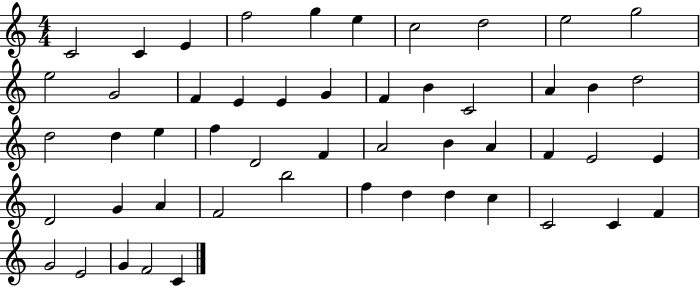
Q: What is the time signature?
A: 4/4